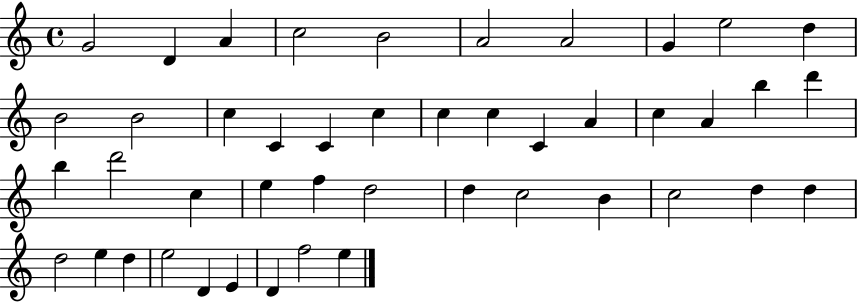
{
  \clef treble
  \time 4/4
  \defaultTimeSignature
  \key c \major
  g'2 d'4 a'4 | c''2 b'2 | a'2 a'2 | g'4 e''2 d''4 | \break b'2 b'2 | c''4 c'4 c'4 c''4 | c''4 c''4 c'4 a'4 | c''4 a'4 b''4 d'''4 | \break b''4 d'''2 c''4 | e''4 f''4 d''2 | d''4 c''2 b'4 | c''2 d''4 d''4 | \break d''2 e''4 d''4 | e''2 d'4 e'4 | d'4 f''2 e''4 | \bar "|."
}